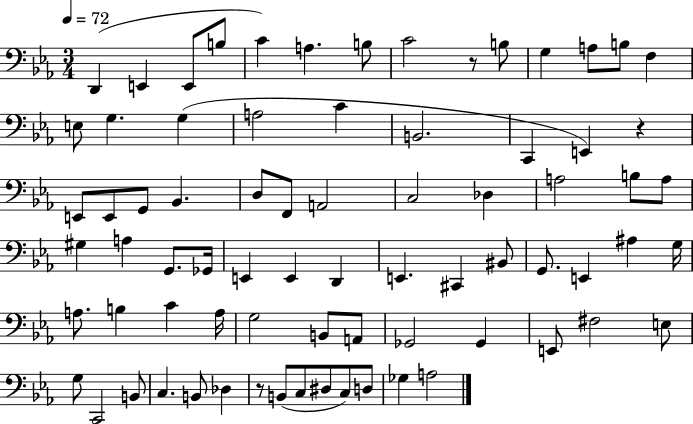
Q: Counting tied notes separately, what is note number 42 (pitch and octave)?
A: C#2